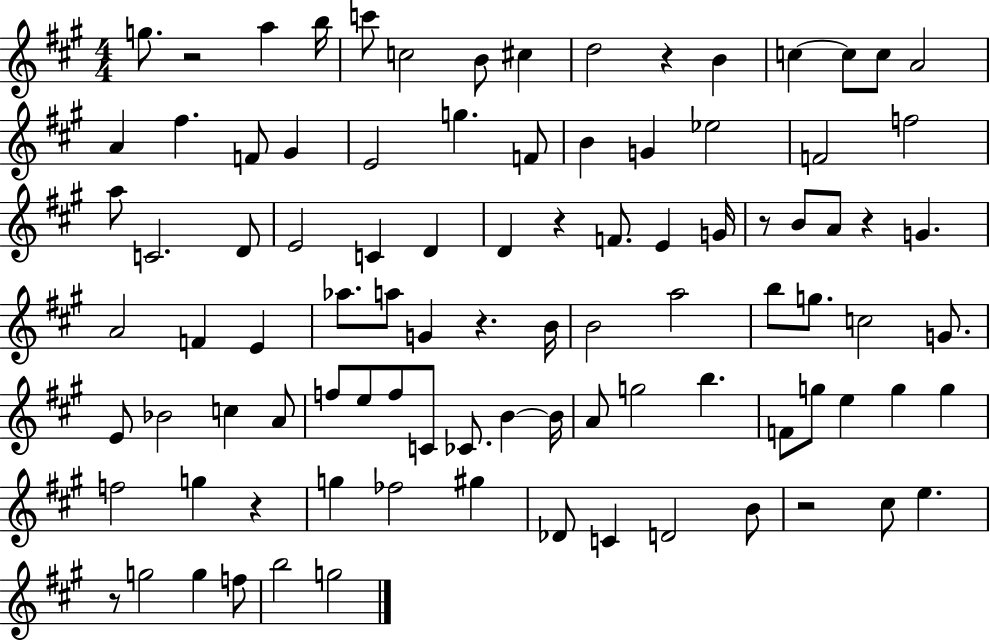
G5/e. R/h A5/q B5/s C6/e C5/h B4/e C#5/q D5/h R/q B4/q C5/q C5/e C5/e A4/h A4/q F#5/q. F4/e G#4/q E4/h G5/q. F4/e B4/q G4/q Eb5/h F4/h F5/h A5/e C4/h. D4/e E4/h C4/q D4/q D4/q R/q F4/e. E4/q G4/s R/e B4/e A4/e R/q G4/q. A4/h F4/q E4/q Ab5/e. A5/e G4/q R/q. B4/s B4/h A5/h B5/e G5/e. C5/h G4/e. E4/e Bb4/h C5/q A4/e F5/e E5/e F5/e C4/e Cb4/e. B4/q B4/s A4/e G5/h B5/q. F4/e G5/e E5/q G5/q G5/q F5/h G5/q R/q G5/q Fb5/h G#5/q Db4/e C4/q D4/h B4/e R/h C#5/e E5/q. R/e G5/h G5/q F5/e B5/h G5/h